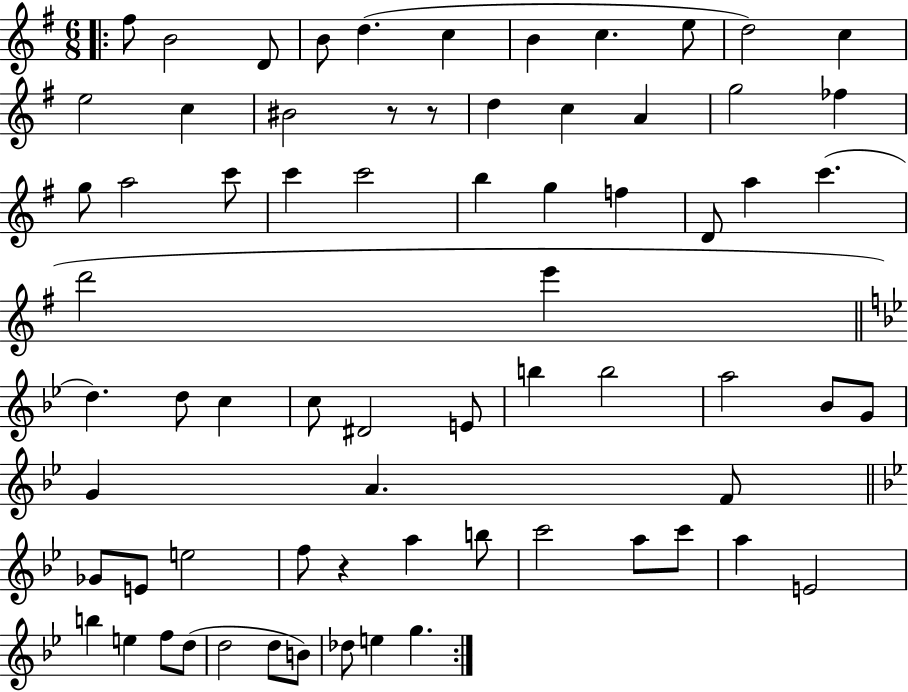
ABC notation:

X:1
T:
M:6/8
L:1/8
K:G
|: f B4 D | B (d3 c2 | B2 c3 e | d4) c2 |
e4 c2 | ^B4 z z | d2 c2 A2 | g4 _f2 |
g a4 c' | c'2 c'4 | b2 g2 =f2 | D a2 (c'3 |
d'4 e'2 ||
K:Gm
d3) d c2 | c ^D4 =E | =b2 =b4 | a4 B G |
G2 A3 F ||
K:Bb
_G =E =e4 | f z2 a2 =b | c'4 a c' | a2 =E4 |
=b2 =e2 f (d | d4 d =B) | _d =e2 g3 :|